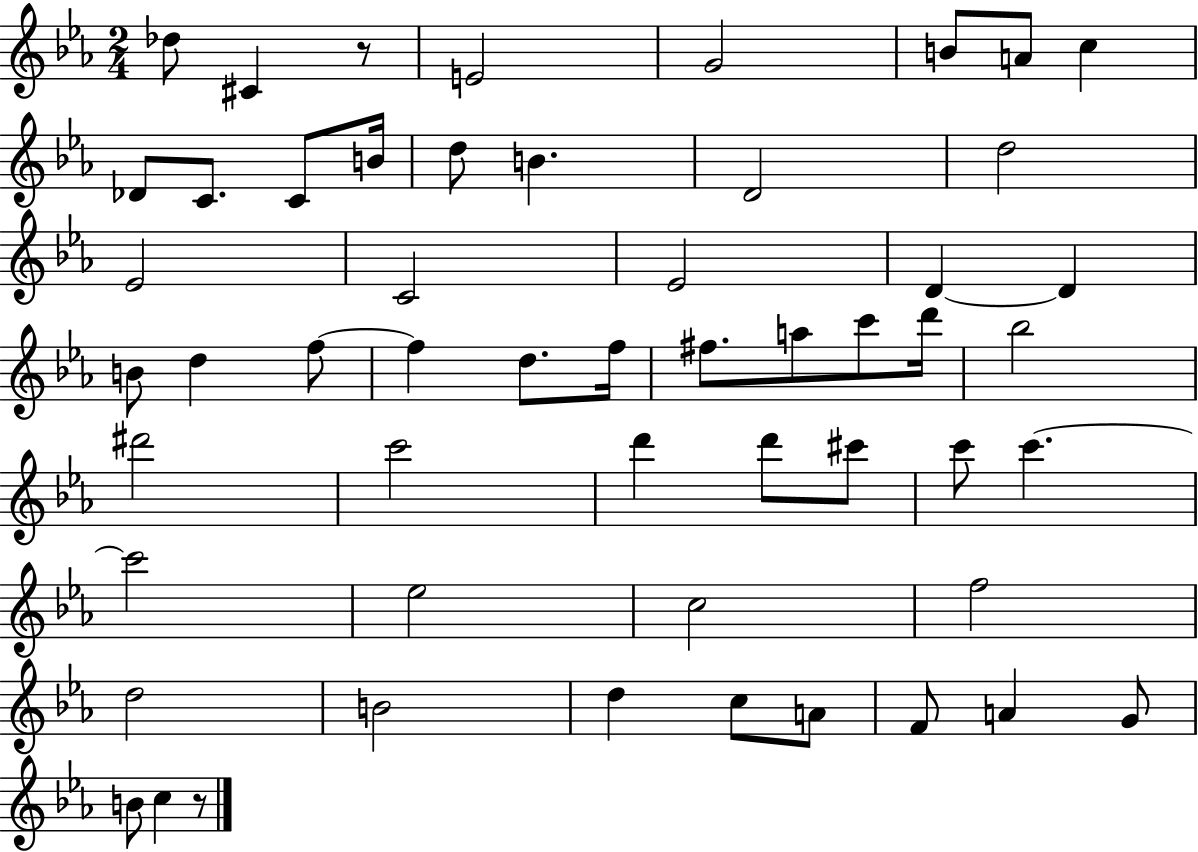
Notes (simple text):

Db5/e C#4/q R/e E4/h G4/h B4/e A4/e C5/q Db4/e C4/e. C4/e B4/s D5/e B4/q. D4/h D5/h Eb4/h C4/h Eb4/h D4/q D4/q B4/e D5/q F5/e F5/q D5/e. F5/s F#5/e. A5/e C6/e D6/s Bb5/h D#6/h C6/h D6/q D6/e C#6/e C6/e C6/q. C6/h Eb5/h C5/h F5/h D5/h B4/h D5/q C5/e A4/e F4/e A4/q G4/e B4/e C5/q R/e